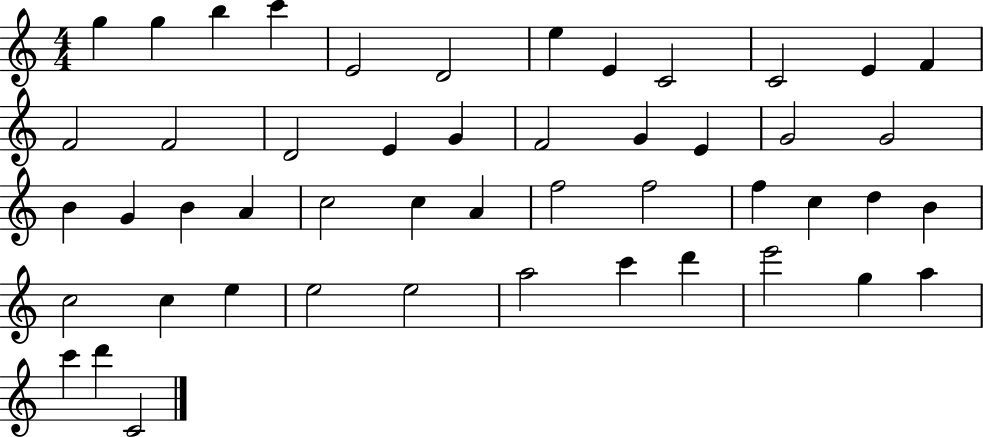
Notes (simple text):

G5/q G5/q B5/q C6/q E4/h D4/h E5/q E4/q C4/h C4/h E4/q F4/q F4/h F4/h D4/h E4/q G4/q F4/h G4/q E4/q G4/h G4/h B4/q G4/q B4/q A4/q C5/h C5/q A4/q F5/h F5/h F5/q C5/q D5/q B4/q C5/h C5/q E5/q E5/h E5/h A5/h C6/q D6/q E6/h G5/q A5/q C6/q D6/q C4/h